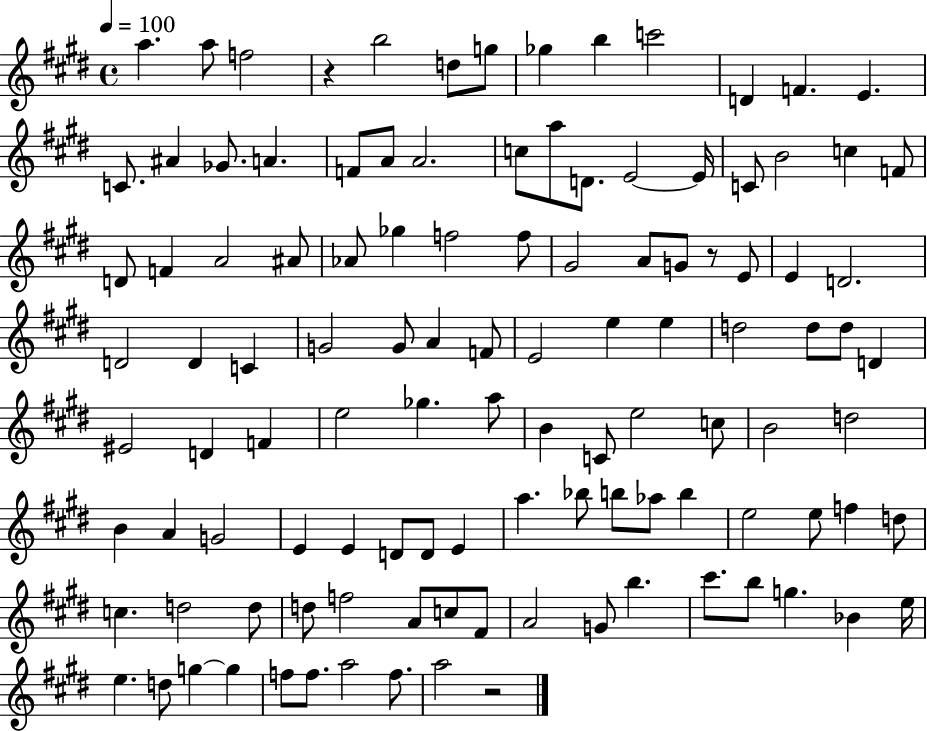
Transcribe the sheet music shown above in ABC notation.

X:1
T:
M:C
L:1/8
Q:1/4=100
K:E
a3 a =f4 | z2 b4 =d =g | _g2 b2 =c'4 | =D2 =F3 E3 |
=C3/2 ^A2 _G3/2 =A3 | =F A A6 | =c a =D3/2 E4- E/2 | =C B4 =c2 =F |
=D =F2 A4 ^A | _A _g2 =f4 =f | G4 A =G z E | E2 =D6 |
=D4 =D2 =C2 | =G4 =G A2 =F | E4 e2 e2 | =d4 =d =d =D2 |
^E4 =D2 =F2 | e4 _g3 a | B2 =C e4 =c | B4 =d4 |
B2 A2 =G4 | E2 E2 =D =D E2 | a3 _b =b _a =b2 | e4 e =f2 =d |
=c3 =d4 =d | =d =f4 A =c ^F | A4 =G b3 | c'3/2 b =g3 _B2 e/2 |
e3 =d =g2- =g2 | =f =f3/2 a4 =f3/2 | a4 z4 |]